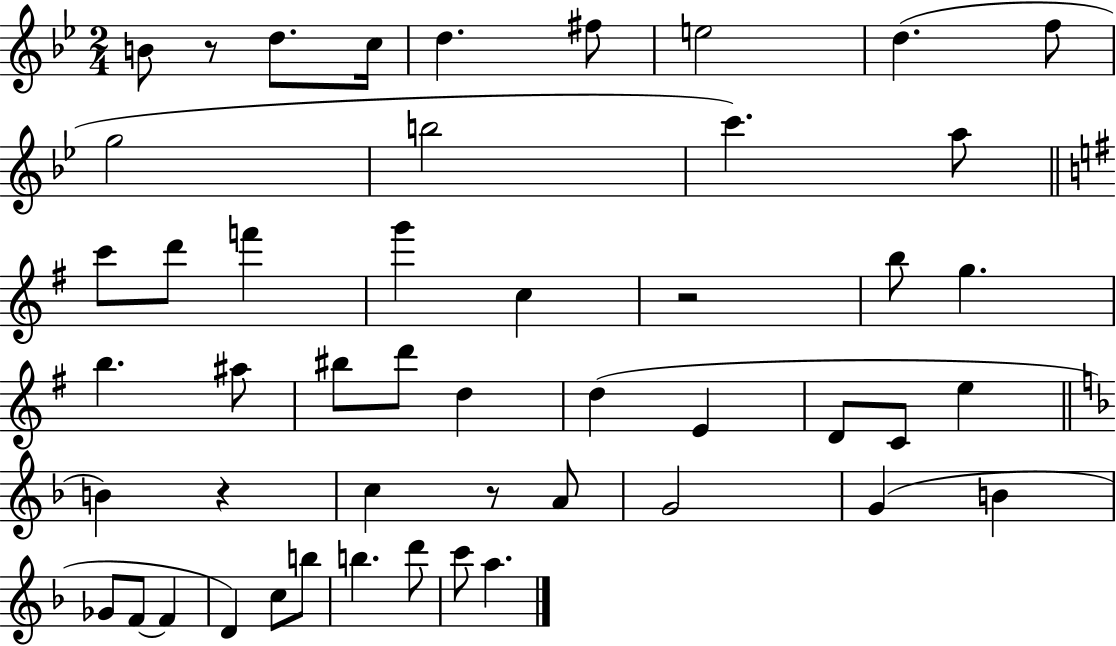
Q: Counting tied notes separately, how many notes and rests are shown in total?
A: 49